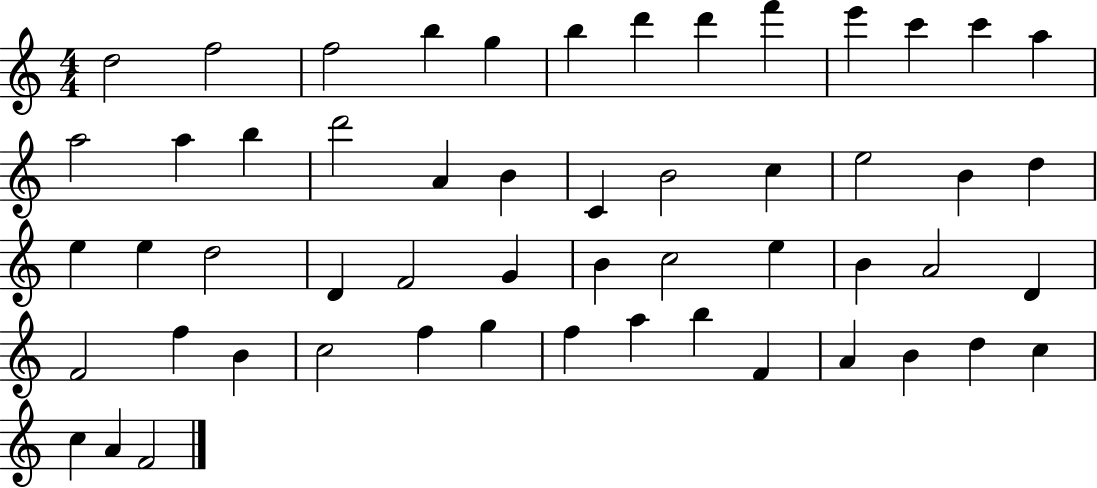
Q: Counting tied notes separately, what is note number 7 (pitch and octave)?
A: D6